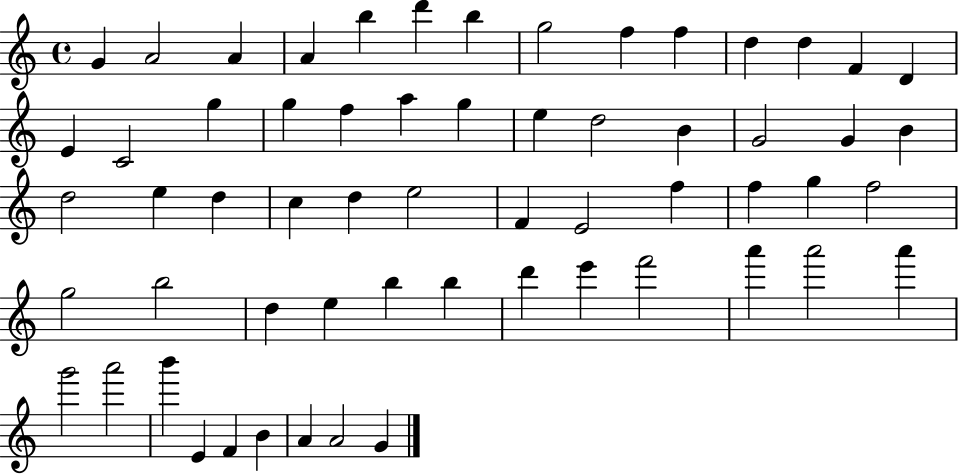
G4/q A4/h A4/q A4/q B5/q D6/q B5/q G5/h F5/q F5/q D5/q D5/q F4/q D4/q E4/q C4/h G5/q G5/q F5/q A5/q G5/q E5/q D5/h B4/q G4/h G4/q B4/q D5/h E5/q D5/q C5/q D5/q E5/h F4/q E4/h F5/q F5/q G5/q F5/h G5/h B5/h D5/q E5/q B5/q B5/q D6/q E6/q F6/h A6/q A6/h A6/q G6/h A6/h B6/q E4/q F4/q B4/q A4/q A4/h G4/q